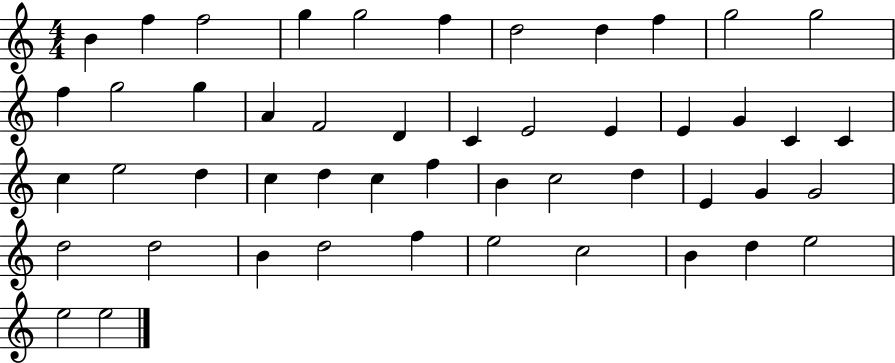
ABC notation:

X:1
T:
M:4/4
L:1/8
K:C
B2 f2 f4 | g2 g4 f2 | d4 d2 f2 | g4 g4 |
f2 g4 g2 | A2 F4 D2 | C2 E4 E2 | E2 G2 C2 C2 |
c2 e4 d2 | c2 d2 c2 f2 | B2 c4 d2 | E2 G2 G4 |
d4 d4 | B2 d4 f2 | e4 c4 | B2 d2 e4 |
e4 e4 |]